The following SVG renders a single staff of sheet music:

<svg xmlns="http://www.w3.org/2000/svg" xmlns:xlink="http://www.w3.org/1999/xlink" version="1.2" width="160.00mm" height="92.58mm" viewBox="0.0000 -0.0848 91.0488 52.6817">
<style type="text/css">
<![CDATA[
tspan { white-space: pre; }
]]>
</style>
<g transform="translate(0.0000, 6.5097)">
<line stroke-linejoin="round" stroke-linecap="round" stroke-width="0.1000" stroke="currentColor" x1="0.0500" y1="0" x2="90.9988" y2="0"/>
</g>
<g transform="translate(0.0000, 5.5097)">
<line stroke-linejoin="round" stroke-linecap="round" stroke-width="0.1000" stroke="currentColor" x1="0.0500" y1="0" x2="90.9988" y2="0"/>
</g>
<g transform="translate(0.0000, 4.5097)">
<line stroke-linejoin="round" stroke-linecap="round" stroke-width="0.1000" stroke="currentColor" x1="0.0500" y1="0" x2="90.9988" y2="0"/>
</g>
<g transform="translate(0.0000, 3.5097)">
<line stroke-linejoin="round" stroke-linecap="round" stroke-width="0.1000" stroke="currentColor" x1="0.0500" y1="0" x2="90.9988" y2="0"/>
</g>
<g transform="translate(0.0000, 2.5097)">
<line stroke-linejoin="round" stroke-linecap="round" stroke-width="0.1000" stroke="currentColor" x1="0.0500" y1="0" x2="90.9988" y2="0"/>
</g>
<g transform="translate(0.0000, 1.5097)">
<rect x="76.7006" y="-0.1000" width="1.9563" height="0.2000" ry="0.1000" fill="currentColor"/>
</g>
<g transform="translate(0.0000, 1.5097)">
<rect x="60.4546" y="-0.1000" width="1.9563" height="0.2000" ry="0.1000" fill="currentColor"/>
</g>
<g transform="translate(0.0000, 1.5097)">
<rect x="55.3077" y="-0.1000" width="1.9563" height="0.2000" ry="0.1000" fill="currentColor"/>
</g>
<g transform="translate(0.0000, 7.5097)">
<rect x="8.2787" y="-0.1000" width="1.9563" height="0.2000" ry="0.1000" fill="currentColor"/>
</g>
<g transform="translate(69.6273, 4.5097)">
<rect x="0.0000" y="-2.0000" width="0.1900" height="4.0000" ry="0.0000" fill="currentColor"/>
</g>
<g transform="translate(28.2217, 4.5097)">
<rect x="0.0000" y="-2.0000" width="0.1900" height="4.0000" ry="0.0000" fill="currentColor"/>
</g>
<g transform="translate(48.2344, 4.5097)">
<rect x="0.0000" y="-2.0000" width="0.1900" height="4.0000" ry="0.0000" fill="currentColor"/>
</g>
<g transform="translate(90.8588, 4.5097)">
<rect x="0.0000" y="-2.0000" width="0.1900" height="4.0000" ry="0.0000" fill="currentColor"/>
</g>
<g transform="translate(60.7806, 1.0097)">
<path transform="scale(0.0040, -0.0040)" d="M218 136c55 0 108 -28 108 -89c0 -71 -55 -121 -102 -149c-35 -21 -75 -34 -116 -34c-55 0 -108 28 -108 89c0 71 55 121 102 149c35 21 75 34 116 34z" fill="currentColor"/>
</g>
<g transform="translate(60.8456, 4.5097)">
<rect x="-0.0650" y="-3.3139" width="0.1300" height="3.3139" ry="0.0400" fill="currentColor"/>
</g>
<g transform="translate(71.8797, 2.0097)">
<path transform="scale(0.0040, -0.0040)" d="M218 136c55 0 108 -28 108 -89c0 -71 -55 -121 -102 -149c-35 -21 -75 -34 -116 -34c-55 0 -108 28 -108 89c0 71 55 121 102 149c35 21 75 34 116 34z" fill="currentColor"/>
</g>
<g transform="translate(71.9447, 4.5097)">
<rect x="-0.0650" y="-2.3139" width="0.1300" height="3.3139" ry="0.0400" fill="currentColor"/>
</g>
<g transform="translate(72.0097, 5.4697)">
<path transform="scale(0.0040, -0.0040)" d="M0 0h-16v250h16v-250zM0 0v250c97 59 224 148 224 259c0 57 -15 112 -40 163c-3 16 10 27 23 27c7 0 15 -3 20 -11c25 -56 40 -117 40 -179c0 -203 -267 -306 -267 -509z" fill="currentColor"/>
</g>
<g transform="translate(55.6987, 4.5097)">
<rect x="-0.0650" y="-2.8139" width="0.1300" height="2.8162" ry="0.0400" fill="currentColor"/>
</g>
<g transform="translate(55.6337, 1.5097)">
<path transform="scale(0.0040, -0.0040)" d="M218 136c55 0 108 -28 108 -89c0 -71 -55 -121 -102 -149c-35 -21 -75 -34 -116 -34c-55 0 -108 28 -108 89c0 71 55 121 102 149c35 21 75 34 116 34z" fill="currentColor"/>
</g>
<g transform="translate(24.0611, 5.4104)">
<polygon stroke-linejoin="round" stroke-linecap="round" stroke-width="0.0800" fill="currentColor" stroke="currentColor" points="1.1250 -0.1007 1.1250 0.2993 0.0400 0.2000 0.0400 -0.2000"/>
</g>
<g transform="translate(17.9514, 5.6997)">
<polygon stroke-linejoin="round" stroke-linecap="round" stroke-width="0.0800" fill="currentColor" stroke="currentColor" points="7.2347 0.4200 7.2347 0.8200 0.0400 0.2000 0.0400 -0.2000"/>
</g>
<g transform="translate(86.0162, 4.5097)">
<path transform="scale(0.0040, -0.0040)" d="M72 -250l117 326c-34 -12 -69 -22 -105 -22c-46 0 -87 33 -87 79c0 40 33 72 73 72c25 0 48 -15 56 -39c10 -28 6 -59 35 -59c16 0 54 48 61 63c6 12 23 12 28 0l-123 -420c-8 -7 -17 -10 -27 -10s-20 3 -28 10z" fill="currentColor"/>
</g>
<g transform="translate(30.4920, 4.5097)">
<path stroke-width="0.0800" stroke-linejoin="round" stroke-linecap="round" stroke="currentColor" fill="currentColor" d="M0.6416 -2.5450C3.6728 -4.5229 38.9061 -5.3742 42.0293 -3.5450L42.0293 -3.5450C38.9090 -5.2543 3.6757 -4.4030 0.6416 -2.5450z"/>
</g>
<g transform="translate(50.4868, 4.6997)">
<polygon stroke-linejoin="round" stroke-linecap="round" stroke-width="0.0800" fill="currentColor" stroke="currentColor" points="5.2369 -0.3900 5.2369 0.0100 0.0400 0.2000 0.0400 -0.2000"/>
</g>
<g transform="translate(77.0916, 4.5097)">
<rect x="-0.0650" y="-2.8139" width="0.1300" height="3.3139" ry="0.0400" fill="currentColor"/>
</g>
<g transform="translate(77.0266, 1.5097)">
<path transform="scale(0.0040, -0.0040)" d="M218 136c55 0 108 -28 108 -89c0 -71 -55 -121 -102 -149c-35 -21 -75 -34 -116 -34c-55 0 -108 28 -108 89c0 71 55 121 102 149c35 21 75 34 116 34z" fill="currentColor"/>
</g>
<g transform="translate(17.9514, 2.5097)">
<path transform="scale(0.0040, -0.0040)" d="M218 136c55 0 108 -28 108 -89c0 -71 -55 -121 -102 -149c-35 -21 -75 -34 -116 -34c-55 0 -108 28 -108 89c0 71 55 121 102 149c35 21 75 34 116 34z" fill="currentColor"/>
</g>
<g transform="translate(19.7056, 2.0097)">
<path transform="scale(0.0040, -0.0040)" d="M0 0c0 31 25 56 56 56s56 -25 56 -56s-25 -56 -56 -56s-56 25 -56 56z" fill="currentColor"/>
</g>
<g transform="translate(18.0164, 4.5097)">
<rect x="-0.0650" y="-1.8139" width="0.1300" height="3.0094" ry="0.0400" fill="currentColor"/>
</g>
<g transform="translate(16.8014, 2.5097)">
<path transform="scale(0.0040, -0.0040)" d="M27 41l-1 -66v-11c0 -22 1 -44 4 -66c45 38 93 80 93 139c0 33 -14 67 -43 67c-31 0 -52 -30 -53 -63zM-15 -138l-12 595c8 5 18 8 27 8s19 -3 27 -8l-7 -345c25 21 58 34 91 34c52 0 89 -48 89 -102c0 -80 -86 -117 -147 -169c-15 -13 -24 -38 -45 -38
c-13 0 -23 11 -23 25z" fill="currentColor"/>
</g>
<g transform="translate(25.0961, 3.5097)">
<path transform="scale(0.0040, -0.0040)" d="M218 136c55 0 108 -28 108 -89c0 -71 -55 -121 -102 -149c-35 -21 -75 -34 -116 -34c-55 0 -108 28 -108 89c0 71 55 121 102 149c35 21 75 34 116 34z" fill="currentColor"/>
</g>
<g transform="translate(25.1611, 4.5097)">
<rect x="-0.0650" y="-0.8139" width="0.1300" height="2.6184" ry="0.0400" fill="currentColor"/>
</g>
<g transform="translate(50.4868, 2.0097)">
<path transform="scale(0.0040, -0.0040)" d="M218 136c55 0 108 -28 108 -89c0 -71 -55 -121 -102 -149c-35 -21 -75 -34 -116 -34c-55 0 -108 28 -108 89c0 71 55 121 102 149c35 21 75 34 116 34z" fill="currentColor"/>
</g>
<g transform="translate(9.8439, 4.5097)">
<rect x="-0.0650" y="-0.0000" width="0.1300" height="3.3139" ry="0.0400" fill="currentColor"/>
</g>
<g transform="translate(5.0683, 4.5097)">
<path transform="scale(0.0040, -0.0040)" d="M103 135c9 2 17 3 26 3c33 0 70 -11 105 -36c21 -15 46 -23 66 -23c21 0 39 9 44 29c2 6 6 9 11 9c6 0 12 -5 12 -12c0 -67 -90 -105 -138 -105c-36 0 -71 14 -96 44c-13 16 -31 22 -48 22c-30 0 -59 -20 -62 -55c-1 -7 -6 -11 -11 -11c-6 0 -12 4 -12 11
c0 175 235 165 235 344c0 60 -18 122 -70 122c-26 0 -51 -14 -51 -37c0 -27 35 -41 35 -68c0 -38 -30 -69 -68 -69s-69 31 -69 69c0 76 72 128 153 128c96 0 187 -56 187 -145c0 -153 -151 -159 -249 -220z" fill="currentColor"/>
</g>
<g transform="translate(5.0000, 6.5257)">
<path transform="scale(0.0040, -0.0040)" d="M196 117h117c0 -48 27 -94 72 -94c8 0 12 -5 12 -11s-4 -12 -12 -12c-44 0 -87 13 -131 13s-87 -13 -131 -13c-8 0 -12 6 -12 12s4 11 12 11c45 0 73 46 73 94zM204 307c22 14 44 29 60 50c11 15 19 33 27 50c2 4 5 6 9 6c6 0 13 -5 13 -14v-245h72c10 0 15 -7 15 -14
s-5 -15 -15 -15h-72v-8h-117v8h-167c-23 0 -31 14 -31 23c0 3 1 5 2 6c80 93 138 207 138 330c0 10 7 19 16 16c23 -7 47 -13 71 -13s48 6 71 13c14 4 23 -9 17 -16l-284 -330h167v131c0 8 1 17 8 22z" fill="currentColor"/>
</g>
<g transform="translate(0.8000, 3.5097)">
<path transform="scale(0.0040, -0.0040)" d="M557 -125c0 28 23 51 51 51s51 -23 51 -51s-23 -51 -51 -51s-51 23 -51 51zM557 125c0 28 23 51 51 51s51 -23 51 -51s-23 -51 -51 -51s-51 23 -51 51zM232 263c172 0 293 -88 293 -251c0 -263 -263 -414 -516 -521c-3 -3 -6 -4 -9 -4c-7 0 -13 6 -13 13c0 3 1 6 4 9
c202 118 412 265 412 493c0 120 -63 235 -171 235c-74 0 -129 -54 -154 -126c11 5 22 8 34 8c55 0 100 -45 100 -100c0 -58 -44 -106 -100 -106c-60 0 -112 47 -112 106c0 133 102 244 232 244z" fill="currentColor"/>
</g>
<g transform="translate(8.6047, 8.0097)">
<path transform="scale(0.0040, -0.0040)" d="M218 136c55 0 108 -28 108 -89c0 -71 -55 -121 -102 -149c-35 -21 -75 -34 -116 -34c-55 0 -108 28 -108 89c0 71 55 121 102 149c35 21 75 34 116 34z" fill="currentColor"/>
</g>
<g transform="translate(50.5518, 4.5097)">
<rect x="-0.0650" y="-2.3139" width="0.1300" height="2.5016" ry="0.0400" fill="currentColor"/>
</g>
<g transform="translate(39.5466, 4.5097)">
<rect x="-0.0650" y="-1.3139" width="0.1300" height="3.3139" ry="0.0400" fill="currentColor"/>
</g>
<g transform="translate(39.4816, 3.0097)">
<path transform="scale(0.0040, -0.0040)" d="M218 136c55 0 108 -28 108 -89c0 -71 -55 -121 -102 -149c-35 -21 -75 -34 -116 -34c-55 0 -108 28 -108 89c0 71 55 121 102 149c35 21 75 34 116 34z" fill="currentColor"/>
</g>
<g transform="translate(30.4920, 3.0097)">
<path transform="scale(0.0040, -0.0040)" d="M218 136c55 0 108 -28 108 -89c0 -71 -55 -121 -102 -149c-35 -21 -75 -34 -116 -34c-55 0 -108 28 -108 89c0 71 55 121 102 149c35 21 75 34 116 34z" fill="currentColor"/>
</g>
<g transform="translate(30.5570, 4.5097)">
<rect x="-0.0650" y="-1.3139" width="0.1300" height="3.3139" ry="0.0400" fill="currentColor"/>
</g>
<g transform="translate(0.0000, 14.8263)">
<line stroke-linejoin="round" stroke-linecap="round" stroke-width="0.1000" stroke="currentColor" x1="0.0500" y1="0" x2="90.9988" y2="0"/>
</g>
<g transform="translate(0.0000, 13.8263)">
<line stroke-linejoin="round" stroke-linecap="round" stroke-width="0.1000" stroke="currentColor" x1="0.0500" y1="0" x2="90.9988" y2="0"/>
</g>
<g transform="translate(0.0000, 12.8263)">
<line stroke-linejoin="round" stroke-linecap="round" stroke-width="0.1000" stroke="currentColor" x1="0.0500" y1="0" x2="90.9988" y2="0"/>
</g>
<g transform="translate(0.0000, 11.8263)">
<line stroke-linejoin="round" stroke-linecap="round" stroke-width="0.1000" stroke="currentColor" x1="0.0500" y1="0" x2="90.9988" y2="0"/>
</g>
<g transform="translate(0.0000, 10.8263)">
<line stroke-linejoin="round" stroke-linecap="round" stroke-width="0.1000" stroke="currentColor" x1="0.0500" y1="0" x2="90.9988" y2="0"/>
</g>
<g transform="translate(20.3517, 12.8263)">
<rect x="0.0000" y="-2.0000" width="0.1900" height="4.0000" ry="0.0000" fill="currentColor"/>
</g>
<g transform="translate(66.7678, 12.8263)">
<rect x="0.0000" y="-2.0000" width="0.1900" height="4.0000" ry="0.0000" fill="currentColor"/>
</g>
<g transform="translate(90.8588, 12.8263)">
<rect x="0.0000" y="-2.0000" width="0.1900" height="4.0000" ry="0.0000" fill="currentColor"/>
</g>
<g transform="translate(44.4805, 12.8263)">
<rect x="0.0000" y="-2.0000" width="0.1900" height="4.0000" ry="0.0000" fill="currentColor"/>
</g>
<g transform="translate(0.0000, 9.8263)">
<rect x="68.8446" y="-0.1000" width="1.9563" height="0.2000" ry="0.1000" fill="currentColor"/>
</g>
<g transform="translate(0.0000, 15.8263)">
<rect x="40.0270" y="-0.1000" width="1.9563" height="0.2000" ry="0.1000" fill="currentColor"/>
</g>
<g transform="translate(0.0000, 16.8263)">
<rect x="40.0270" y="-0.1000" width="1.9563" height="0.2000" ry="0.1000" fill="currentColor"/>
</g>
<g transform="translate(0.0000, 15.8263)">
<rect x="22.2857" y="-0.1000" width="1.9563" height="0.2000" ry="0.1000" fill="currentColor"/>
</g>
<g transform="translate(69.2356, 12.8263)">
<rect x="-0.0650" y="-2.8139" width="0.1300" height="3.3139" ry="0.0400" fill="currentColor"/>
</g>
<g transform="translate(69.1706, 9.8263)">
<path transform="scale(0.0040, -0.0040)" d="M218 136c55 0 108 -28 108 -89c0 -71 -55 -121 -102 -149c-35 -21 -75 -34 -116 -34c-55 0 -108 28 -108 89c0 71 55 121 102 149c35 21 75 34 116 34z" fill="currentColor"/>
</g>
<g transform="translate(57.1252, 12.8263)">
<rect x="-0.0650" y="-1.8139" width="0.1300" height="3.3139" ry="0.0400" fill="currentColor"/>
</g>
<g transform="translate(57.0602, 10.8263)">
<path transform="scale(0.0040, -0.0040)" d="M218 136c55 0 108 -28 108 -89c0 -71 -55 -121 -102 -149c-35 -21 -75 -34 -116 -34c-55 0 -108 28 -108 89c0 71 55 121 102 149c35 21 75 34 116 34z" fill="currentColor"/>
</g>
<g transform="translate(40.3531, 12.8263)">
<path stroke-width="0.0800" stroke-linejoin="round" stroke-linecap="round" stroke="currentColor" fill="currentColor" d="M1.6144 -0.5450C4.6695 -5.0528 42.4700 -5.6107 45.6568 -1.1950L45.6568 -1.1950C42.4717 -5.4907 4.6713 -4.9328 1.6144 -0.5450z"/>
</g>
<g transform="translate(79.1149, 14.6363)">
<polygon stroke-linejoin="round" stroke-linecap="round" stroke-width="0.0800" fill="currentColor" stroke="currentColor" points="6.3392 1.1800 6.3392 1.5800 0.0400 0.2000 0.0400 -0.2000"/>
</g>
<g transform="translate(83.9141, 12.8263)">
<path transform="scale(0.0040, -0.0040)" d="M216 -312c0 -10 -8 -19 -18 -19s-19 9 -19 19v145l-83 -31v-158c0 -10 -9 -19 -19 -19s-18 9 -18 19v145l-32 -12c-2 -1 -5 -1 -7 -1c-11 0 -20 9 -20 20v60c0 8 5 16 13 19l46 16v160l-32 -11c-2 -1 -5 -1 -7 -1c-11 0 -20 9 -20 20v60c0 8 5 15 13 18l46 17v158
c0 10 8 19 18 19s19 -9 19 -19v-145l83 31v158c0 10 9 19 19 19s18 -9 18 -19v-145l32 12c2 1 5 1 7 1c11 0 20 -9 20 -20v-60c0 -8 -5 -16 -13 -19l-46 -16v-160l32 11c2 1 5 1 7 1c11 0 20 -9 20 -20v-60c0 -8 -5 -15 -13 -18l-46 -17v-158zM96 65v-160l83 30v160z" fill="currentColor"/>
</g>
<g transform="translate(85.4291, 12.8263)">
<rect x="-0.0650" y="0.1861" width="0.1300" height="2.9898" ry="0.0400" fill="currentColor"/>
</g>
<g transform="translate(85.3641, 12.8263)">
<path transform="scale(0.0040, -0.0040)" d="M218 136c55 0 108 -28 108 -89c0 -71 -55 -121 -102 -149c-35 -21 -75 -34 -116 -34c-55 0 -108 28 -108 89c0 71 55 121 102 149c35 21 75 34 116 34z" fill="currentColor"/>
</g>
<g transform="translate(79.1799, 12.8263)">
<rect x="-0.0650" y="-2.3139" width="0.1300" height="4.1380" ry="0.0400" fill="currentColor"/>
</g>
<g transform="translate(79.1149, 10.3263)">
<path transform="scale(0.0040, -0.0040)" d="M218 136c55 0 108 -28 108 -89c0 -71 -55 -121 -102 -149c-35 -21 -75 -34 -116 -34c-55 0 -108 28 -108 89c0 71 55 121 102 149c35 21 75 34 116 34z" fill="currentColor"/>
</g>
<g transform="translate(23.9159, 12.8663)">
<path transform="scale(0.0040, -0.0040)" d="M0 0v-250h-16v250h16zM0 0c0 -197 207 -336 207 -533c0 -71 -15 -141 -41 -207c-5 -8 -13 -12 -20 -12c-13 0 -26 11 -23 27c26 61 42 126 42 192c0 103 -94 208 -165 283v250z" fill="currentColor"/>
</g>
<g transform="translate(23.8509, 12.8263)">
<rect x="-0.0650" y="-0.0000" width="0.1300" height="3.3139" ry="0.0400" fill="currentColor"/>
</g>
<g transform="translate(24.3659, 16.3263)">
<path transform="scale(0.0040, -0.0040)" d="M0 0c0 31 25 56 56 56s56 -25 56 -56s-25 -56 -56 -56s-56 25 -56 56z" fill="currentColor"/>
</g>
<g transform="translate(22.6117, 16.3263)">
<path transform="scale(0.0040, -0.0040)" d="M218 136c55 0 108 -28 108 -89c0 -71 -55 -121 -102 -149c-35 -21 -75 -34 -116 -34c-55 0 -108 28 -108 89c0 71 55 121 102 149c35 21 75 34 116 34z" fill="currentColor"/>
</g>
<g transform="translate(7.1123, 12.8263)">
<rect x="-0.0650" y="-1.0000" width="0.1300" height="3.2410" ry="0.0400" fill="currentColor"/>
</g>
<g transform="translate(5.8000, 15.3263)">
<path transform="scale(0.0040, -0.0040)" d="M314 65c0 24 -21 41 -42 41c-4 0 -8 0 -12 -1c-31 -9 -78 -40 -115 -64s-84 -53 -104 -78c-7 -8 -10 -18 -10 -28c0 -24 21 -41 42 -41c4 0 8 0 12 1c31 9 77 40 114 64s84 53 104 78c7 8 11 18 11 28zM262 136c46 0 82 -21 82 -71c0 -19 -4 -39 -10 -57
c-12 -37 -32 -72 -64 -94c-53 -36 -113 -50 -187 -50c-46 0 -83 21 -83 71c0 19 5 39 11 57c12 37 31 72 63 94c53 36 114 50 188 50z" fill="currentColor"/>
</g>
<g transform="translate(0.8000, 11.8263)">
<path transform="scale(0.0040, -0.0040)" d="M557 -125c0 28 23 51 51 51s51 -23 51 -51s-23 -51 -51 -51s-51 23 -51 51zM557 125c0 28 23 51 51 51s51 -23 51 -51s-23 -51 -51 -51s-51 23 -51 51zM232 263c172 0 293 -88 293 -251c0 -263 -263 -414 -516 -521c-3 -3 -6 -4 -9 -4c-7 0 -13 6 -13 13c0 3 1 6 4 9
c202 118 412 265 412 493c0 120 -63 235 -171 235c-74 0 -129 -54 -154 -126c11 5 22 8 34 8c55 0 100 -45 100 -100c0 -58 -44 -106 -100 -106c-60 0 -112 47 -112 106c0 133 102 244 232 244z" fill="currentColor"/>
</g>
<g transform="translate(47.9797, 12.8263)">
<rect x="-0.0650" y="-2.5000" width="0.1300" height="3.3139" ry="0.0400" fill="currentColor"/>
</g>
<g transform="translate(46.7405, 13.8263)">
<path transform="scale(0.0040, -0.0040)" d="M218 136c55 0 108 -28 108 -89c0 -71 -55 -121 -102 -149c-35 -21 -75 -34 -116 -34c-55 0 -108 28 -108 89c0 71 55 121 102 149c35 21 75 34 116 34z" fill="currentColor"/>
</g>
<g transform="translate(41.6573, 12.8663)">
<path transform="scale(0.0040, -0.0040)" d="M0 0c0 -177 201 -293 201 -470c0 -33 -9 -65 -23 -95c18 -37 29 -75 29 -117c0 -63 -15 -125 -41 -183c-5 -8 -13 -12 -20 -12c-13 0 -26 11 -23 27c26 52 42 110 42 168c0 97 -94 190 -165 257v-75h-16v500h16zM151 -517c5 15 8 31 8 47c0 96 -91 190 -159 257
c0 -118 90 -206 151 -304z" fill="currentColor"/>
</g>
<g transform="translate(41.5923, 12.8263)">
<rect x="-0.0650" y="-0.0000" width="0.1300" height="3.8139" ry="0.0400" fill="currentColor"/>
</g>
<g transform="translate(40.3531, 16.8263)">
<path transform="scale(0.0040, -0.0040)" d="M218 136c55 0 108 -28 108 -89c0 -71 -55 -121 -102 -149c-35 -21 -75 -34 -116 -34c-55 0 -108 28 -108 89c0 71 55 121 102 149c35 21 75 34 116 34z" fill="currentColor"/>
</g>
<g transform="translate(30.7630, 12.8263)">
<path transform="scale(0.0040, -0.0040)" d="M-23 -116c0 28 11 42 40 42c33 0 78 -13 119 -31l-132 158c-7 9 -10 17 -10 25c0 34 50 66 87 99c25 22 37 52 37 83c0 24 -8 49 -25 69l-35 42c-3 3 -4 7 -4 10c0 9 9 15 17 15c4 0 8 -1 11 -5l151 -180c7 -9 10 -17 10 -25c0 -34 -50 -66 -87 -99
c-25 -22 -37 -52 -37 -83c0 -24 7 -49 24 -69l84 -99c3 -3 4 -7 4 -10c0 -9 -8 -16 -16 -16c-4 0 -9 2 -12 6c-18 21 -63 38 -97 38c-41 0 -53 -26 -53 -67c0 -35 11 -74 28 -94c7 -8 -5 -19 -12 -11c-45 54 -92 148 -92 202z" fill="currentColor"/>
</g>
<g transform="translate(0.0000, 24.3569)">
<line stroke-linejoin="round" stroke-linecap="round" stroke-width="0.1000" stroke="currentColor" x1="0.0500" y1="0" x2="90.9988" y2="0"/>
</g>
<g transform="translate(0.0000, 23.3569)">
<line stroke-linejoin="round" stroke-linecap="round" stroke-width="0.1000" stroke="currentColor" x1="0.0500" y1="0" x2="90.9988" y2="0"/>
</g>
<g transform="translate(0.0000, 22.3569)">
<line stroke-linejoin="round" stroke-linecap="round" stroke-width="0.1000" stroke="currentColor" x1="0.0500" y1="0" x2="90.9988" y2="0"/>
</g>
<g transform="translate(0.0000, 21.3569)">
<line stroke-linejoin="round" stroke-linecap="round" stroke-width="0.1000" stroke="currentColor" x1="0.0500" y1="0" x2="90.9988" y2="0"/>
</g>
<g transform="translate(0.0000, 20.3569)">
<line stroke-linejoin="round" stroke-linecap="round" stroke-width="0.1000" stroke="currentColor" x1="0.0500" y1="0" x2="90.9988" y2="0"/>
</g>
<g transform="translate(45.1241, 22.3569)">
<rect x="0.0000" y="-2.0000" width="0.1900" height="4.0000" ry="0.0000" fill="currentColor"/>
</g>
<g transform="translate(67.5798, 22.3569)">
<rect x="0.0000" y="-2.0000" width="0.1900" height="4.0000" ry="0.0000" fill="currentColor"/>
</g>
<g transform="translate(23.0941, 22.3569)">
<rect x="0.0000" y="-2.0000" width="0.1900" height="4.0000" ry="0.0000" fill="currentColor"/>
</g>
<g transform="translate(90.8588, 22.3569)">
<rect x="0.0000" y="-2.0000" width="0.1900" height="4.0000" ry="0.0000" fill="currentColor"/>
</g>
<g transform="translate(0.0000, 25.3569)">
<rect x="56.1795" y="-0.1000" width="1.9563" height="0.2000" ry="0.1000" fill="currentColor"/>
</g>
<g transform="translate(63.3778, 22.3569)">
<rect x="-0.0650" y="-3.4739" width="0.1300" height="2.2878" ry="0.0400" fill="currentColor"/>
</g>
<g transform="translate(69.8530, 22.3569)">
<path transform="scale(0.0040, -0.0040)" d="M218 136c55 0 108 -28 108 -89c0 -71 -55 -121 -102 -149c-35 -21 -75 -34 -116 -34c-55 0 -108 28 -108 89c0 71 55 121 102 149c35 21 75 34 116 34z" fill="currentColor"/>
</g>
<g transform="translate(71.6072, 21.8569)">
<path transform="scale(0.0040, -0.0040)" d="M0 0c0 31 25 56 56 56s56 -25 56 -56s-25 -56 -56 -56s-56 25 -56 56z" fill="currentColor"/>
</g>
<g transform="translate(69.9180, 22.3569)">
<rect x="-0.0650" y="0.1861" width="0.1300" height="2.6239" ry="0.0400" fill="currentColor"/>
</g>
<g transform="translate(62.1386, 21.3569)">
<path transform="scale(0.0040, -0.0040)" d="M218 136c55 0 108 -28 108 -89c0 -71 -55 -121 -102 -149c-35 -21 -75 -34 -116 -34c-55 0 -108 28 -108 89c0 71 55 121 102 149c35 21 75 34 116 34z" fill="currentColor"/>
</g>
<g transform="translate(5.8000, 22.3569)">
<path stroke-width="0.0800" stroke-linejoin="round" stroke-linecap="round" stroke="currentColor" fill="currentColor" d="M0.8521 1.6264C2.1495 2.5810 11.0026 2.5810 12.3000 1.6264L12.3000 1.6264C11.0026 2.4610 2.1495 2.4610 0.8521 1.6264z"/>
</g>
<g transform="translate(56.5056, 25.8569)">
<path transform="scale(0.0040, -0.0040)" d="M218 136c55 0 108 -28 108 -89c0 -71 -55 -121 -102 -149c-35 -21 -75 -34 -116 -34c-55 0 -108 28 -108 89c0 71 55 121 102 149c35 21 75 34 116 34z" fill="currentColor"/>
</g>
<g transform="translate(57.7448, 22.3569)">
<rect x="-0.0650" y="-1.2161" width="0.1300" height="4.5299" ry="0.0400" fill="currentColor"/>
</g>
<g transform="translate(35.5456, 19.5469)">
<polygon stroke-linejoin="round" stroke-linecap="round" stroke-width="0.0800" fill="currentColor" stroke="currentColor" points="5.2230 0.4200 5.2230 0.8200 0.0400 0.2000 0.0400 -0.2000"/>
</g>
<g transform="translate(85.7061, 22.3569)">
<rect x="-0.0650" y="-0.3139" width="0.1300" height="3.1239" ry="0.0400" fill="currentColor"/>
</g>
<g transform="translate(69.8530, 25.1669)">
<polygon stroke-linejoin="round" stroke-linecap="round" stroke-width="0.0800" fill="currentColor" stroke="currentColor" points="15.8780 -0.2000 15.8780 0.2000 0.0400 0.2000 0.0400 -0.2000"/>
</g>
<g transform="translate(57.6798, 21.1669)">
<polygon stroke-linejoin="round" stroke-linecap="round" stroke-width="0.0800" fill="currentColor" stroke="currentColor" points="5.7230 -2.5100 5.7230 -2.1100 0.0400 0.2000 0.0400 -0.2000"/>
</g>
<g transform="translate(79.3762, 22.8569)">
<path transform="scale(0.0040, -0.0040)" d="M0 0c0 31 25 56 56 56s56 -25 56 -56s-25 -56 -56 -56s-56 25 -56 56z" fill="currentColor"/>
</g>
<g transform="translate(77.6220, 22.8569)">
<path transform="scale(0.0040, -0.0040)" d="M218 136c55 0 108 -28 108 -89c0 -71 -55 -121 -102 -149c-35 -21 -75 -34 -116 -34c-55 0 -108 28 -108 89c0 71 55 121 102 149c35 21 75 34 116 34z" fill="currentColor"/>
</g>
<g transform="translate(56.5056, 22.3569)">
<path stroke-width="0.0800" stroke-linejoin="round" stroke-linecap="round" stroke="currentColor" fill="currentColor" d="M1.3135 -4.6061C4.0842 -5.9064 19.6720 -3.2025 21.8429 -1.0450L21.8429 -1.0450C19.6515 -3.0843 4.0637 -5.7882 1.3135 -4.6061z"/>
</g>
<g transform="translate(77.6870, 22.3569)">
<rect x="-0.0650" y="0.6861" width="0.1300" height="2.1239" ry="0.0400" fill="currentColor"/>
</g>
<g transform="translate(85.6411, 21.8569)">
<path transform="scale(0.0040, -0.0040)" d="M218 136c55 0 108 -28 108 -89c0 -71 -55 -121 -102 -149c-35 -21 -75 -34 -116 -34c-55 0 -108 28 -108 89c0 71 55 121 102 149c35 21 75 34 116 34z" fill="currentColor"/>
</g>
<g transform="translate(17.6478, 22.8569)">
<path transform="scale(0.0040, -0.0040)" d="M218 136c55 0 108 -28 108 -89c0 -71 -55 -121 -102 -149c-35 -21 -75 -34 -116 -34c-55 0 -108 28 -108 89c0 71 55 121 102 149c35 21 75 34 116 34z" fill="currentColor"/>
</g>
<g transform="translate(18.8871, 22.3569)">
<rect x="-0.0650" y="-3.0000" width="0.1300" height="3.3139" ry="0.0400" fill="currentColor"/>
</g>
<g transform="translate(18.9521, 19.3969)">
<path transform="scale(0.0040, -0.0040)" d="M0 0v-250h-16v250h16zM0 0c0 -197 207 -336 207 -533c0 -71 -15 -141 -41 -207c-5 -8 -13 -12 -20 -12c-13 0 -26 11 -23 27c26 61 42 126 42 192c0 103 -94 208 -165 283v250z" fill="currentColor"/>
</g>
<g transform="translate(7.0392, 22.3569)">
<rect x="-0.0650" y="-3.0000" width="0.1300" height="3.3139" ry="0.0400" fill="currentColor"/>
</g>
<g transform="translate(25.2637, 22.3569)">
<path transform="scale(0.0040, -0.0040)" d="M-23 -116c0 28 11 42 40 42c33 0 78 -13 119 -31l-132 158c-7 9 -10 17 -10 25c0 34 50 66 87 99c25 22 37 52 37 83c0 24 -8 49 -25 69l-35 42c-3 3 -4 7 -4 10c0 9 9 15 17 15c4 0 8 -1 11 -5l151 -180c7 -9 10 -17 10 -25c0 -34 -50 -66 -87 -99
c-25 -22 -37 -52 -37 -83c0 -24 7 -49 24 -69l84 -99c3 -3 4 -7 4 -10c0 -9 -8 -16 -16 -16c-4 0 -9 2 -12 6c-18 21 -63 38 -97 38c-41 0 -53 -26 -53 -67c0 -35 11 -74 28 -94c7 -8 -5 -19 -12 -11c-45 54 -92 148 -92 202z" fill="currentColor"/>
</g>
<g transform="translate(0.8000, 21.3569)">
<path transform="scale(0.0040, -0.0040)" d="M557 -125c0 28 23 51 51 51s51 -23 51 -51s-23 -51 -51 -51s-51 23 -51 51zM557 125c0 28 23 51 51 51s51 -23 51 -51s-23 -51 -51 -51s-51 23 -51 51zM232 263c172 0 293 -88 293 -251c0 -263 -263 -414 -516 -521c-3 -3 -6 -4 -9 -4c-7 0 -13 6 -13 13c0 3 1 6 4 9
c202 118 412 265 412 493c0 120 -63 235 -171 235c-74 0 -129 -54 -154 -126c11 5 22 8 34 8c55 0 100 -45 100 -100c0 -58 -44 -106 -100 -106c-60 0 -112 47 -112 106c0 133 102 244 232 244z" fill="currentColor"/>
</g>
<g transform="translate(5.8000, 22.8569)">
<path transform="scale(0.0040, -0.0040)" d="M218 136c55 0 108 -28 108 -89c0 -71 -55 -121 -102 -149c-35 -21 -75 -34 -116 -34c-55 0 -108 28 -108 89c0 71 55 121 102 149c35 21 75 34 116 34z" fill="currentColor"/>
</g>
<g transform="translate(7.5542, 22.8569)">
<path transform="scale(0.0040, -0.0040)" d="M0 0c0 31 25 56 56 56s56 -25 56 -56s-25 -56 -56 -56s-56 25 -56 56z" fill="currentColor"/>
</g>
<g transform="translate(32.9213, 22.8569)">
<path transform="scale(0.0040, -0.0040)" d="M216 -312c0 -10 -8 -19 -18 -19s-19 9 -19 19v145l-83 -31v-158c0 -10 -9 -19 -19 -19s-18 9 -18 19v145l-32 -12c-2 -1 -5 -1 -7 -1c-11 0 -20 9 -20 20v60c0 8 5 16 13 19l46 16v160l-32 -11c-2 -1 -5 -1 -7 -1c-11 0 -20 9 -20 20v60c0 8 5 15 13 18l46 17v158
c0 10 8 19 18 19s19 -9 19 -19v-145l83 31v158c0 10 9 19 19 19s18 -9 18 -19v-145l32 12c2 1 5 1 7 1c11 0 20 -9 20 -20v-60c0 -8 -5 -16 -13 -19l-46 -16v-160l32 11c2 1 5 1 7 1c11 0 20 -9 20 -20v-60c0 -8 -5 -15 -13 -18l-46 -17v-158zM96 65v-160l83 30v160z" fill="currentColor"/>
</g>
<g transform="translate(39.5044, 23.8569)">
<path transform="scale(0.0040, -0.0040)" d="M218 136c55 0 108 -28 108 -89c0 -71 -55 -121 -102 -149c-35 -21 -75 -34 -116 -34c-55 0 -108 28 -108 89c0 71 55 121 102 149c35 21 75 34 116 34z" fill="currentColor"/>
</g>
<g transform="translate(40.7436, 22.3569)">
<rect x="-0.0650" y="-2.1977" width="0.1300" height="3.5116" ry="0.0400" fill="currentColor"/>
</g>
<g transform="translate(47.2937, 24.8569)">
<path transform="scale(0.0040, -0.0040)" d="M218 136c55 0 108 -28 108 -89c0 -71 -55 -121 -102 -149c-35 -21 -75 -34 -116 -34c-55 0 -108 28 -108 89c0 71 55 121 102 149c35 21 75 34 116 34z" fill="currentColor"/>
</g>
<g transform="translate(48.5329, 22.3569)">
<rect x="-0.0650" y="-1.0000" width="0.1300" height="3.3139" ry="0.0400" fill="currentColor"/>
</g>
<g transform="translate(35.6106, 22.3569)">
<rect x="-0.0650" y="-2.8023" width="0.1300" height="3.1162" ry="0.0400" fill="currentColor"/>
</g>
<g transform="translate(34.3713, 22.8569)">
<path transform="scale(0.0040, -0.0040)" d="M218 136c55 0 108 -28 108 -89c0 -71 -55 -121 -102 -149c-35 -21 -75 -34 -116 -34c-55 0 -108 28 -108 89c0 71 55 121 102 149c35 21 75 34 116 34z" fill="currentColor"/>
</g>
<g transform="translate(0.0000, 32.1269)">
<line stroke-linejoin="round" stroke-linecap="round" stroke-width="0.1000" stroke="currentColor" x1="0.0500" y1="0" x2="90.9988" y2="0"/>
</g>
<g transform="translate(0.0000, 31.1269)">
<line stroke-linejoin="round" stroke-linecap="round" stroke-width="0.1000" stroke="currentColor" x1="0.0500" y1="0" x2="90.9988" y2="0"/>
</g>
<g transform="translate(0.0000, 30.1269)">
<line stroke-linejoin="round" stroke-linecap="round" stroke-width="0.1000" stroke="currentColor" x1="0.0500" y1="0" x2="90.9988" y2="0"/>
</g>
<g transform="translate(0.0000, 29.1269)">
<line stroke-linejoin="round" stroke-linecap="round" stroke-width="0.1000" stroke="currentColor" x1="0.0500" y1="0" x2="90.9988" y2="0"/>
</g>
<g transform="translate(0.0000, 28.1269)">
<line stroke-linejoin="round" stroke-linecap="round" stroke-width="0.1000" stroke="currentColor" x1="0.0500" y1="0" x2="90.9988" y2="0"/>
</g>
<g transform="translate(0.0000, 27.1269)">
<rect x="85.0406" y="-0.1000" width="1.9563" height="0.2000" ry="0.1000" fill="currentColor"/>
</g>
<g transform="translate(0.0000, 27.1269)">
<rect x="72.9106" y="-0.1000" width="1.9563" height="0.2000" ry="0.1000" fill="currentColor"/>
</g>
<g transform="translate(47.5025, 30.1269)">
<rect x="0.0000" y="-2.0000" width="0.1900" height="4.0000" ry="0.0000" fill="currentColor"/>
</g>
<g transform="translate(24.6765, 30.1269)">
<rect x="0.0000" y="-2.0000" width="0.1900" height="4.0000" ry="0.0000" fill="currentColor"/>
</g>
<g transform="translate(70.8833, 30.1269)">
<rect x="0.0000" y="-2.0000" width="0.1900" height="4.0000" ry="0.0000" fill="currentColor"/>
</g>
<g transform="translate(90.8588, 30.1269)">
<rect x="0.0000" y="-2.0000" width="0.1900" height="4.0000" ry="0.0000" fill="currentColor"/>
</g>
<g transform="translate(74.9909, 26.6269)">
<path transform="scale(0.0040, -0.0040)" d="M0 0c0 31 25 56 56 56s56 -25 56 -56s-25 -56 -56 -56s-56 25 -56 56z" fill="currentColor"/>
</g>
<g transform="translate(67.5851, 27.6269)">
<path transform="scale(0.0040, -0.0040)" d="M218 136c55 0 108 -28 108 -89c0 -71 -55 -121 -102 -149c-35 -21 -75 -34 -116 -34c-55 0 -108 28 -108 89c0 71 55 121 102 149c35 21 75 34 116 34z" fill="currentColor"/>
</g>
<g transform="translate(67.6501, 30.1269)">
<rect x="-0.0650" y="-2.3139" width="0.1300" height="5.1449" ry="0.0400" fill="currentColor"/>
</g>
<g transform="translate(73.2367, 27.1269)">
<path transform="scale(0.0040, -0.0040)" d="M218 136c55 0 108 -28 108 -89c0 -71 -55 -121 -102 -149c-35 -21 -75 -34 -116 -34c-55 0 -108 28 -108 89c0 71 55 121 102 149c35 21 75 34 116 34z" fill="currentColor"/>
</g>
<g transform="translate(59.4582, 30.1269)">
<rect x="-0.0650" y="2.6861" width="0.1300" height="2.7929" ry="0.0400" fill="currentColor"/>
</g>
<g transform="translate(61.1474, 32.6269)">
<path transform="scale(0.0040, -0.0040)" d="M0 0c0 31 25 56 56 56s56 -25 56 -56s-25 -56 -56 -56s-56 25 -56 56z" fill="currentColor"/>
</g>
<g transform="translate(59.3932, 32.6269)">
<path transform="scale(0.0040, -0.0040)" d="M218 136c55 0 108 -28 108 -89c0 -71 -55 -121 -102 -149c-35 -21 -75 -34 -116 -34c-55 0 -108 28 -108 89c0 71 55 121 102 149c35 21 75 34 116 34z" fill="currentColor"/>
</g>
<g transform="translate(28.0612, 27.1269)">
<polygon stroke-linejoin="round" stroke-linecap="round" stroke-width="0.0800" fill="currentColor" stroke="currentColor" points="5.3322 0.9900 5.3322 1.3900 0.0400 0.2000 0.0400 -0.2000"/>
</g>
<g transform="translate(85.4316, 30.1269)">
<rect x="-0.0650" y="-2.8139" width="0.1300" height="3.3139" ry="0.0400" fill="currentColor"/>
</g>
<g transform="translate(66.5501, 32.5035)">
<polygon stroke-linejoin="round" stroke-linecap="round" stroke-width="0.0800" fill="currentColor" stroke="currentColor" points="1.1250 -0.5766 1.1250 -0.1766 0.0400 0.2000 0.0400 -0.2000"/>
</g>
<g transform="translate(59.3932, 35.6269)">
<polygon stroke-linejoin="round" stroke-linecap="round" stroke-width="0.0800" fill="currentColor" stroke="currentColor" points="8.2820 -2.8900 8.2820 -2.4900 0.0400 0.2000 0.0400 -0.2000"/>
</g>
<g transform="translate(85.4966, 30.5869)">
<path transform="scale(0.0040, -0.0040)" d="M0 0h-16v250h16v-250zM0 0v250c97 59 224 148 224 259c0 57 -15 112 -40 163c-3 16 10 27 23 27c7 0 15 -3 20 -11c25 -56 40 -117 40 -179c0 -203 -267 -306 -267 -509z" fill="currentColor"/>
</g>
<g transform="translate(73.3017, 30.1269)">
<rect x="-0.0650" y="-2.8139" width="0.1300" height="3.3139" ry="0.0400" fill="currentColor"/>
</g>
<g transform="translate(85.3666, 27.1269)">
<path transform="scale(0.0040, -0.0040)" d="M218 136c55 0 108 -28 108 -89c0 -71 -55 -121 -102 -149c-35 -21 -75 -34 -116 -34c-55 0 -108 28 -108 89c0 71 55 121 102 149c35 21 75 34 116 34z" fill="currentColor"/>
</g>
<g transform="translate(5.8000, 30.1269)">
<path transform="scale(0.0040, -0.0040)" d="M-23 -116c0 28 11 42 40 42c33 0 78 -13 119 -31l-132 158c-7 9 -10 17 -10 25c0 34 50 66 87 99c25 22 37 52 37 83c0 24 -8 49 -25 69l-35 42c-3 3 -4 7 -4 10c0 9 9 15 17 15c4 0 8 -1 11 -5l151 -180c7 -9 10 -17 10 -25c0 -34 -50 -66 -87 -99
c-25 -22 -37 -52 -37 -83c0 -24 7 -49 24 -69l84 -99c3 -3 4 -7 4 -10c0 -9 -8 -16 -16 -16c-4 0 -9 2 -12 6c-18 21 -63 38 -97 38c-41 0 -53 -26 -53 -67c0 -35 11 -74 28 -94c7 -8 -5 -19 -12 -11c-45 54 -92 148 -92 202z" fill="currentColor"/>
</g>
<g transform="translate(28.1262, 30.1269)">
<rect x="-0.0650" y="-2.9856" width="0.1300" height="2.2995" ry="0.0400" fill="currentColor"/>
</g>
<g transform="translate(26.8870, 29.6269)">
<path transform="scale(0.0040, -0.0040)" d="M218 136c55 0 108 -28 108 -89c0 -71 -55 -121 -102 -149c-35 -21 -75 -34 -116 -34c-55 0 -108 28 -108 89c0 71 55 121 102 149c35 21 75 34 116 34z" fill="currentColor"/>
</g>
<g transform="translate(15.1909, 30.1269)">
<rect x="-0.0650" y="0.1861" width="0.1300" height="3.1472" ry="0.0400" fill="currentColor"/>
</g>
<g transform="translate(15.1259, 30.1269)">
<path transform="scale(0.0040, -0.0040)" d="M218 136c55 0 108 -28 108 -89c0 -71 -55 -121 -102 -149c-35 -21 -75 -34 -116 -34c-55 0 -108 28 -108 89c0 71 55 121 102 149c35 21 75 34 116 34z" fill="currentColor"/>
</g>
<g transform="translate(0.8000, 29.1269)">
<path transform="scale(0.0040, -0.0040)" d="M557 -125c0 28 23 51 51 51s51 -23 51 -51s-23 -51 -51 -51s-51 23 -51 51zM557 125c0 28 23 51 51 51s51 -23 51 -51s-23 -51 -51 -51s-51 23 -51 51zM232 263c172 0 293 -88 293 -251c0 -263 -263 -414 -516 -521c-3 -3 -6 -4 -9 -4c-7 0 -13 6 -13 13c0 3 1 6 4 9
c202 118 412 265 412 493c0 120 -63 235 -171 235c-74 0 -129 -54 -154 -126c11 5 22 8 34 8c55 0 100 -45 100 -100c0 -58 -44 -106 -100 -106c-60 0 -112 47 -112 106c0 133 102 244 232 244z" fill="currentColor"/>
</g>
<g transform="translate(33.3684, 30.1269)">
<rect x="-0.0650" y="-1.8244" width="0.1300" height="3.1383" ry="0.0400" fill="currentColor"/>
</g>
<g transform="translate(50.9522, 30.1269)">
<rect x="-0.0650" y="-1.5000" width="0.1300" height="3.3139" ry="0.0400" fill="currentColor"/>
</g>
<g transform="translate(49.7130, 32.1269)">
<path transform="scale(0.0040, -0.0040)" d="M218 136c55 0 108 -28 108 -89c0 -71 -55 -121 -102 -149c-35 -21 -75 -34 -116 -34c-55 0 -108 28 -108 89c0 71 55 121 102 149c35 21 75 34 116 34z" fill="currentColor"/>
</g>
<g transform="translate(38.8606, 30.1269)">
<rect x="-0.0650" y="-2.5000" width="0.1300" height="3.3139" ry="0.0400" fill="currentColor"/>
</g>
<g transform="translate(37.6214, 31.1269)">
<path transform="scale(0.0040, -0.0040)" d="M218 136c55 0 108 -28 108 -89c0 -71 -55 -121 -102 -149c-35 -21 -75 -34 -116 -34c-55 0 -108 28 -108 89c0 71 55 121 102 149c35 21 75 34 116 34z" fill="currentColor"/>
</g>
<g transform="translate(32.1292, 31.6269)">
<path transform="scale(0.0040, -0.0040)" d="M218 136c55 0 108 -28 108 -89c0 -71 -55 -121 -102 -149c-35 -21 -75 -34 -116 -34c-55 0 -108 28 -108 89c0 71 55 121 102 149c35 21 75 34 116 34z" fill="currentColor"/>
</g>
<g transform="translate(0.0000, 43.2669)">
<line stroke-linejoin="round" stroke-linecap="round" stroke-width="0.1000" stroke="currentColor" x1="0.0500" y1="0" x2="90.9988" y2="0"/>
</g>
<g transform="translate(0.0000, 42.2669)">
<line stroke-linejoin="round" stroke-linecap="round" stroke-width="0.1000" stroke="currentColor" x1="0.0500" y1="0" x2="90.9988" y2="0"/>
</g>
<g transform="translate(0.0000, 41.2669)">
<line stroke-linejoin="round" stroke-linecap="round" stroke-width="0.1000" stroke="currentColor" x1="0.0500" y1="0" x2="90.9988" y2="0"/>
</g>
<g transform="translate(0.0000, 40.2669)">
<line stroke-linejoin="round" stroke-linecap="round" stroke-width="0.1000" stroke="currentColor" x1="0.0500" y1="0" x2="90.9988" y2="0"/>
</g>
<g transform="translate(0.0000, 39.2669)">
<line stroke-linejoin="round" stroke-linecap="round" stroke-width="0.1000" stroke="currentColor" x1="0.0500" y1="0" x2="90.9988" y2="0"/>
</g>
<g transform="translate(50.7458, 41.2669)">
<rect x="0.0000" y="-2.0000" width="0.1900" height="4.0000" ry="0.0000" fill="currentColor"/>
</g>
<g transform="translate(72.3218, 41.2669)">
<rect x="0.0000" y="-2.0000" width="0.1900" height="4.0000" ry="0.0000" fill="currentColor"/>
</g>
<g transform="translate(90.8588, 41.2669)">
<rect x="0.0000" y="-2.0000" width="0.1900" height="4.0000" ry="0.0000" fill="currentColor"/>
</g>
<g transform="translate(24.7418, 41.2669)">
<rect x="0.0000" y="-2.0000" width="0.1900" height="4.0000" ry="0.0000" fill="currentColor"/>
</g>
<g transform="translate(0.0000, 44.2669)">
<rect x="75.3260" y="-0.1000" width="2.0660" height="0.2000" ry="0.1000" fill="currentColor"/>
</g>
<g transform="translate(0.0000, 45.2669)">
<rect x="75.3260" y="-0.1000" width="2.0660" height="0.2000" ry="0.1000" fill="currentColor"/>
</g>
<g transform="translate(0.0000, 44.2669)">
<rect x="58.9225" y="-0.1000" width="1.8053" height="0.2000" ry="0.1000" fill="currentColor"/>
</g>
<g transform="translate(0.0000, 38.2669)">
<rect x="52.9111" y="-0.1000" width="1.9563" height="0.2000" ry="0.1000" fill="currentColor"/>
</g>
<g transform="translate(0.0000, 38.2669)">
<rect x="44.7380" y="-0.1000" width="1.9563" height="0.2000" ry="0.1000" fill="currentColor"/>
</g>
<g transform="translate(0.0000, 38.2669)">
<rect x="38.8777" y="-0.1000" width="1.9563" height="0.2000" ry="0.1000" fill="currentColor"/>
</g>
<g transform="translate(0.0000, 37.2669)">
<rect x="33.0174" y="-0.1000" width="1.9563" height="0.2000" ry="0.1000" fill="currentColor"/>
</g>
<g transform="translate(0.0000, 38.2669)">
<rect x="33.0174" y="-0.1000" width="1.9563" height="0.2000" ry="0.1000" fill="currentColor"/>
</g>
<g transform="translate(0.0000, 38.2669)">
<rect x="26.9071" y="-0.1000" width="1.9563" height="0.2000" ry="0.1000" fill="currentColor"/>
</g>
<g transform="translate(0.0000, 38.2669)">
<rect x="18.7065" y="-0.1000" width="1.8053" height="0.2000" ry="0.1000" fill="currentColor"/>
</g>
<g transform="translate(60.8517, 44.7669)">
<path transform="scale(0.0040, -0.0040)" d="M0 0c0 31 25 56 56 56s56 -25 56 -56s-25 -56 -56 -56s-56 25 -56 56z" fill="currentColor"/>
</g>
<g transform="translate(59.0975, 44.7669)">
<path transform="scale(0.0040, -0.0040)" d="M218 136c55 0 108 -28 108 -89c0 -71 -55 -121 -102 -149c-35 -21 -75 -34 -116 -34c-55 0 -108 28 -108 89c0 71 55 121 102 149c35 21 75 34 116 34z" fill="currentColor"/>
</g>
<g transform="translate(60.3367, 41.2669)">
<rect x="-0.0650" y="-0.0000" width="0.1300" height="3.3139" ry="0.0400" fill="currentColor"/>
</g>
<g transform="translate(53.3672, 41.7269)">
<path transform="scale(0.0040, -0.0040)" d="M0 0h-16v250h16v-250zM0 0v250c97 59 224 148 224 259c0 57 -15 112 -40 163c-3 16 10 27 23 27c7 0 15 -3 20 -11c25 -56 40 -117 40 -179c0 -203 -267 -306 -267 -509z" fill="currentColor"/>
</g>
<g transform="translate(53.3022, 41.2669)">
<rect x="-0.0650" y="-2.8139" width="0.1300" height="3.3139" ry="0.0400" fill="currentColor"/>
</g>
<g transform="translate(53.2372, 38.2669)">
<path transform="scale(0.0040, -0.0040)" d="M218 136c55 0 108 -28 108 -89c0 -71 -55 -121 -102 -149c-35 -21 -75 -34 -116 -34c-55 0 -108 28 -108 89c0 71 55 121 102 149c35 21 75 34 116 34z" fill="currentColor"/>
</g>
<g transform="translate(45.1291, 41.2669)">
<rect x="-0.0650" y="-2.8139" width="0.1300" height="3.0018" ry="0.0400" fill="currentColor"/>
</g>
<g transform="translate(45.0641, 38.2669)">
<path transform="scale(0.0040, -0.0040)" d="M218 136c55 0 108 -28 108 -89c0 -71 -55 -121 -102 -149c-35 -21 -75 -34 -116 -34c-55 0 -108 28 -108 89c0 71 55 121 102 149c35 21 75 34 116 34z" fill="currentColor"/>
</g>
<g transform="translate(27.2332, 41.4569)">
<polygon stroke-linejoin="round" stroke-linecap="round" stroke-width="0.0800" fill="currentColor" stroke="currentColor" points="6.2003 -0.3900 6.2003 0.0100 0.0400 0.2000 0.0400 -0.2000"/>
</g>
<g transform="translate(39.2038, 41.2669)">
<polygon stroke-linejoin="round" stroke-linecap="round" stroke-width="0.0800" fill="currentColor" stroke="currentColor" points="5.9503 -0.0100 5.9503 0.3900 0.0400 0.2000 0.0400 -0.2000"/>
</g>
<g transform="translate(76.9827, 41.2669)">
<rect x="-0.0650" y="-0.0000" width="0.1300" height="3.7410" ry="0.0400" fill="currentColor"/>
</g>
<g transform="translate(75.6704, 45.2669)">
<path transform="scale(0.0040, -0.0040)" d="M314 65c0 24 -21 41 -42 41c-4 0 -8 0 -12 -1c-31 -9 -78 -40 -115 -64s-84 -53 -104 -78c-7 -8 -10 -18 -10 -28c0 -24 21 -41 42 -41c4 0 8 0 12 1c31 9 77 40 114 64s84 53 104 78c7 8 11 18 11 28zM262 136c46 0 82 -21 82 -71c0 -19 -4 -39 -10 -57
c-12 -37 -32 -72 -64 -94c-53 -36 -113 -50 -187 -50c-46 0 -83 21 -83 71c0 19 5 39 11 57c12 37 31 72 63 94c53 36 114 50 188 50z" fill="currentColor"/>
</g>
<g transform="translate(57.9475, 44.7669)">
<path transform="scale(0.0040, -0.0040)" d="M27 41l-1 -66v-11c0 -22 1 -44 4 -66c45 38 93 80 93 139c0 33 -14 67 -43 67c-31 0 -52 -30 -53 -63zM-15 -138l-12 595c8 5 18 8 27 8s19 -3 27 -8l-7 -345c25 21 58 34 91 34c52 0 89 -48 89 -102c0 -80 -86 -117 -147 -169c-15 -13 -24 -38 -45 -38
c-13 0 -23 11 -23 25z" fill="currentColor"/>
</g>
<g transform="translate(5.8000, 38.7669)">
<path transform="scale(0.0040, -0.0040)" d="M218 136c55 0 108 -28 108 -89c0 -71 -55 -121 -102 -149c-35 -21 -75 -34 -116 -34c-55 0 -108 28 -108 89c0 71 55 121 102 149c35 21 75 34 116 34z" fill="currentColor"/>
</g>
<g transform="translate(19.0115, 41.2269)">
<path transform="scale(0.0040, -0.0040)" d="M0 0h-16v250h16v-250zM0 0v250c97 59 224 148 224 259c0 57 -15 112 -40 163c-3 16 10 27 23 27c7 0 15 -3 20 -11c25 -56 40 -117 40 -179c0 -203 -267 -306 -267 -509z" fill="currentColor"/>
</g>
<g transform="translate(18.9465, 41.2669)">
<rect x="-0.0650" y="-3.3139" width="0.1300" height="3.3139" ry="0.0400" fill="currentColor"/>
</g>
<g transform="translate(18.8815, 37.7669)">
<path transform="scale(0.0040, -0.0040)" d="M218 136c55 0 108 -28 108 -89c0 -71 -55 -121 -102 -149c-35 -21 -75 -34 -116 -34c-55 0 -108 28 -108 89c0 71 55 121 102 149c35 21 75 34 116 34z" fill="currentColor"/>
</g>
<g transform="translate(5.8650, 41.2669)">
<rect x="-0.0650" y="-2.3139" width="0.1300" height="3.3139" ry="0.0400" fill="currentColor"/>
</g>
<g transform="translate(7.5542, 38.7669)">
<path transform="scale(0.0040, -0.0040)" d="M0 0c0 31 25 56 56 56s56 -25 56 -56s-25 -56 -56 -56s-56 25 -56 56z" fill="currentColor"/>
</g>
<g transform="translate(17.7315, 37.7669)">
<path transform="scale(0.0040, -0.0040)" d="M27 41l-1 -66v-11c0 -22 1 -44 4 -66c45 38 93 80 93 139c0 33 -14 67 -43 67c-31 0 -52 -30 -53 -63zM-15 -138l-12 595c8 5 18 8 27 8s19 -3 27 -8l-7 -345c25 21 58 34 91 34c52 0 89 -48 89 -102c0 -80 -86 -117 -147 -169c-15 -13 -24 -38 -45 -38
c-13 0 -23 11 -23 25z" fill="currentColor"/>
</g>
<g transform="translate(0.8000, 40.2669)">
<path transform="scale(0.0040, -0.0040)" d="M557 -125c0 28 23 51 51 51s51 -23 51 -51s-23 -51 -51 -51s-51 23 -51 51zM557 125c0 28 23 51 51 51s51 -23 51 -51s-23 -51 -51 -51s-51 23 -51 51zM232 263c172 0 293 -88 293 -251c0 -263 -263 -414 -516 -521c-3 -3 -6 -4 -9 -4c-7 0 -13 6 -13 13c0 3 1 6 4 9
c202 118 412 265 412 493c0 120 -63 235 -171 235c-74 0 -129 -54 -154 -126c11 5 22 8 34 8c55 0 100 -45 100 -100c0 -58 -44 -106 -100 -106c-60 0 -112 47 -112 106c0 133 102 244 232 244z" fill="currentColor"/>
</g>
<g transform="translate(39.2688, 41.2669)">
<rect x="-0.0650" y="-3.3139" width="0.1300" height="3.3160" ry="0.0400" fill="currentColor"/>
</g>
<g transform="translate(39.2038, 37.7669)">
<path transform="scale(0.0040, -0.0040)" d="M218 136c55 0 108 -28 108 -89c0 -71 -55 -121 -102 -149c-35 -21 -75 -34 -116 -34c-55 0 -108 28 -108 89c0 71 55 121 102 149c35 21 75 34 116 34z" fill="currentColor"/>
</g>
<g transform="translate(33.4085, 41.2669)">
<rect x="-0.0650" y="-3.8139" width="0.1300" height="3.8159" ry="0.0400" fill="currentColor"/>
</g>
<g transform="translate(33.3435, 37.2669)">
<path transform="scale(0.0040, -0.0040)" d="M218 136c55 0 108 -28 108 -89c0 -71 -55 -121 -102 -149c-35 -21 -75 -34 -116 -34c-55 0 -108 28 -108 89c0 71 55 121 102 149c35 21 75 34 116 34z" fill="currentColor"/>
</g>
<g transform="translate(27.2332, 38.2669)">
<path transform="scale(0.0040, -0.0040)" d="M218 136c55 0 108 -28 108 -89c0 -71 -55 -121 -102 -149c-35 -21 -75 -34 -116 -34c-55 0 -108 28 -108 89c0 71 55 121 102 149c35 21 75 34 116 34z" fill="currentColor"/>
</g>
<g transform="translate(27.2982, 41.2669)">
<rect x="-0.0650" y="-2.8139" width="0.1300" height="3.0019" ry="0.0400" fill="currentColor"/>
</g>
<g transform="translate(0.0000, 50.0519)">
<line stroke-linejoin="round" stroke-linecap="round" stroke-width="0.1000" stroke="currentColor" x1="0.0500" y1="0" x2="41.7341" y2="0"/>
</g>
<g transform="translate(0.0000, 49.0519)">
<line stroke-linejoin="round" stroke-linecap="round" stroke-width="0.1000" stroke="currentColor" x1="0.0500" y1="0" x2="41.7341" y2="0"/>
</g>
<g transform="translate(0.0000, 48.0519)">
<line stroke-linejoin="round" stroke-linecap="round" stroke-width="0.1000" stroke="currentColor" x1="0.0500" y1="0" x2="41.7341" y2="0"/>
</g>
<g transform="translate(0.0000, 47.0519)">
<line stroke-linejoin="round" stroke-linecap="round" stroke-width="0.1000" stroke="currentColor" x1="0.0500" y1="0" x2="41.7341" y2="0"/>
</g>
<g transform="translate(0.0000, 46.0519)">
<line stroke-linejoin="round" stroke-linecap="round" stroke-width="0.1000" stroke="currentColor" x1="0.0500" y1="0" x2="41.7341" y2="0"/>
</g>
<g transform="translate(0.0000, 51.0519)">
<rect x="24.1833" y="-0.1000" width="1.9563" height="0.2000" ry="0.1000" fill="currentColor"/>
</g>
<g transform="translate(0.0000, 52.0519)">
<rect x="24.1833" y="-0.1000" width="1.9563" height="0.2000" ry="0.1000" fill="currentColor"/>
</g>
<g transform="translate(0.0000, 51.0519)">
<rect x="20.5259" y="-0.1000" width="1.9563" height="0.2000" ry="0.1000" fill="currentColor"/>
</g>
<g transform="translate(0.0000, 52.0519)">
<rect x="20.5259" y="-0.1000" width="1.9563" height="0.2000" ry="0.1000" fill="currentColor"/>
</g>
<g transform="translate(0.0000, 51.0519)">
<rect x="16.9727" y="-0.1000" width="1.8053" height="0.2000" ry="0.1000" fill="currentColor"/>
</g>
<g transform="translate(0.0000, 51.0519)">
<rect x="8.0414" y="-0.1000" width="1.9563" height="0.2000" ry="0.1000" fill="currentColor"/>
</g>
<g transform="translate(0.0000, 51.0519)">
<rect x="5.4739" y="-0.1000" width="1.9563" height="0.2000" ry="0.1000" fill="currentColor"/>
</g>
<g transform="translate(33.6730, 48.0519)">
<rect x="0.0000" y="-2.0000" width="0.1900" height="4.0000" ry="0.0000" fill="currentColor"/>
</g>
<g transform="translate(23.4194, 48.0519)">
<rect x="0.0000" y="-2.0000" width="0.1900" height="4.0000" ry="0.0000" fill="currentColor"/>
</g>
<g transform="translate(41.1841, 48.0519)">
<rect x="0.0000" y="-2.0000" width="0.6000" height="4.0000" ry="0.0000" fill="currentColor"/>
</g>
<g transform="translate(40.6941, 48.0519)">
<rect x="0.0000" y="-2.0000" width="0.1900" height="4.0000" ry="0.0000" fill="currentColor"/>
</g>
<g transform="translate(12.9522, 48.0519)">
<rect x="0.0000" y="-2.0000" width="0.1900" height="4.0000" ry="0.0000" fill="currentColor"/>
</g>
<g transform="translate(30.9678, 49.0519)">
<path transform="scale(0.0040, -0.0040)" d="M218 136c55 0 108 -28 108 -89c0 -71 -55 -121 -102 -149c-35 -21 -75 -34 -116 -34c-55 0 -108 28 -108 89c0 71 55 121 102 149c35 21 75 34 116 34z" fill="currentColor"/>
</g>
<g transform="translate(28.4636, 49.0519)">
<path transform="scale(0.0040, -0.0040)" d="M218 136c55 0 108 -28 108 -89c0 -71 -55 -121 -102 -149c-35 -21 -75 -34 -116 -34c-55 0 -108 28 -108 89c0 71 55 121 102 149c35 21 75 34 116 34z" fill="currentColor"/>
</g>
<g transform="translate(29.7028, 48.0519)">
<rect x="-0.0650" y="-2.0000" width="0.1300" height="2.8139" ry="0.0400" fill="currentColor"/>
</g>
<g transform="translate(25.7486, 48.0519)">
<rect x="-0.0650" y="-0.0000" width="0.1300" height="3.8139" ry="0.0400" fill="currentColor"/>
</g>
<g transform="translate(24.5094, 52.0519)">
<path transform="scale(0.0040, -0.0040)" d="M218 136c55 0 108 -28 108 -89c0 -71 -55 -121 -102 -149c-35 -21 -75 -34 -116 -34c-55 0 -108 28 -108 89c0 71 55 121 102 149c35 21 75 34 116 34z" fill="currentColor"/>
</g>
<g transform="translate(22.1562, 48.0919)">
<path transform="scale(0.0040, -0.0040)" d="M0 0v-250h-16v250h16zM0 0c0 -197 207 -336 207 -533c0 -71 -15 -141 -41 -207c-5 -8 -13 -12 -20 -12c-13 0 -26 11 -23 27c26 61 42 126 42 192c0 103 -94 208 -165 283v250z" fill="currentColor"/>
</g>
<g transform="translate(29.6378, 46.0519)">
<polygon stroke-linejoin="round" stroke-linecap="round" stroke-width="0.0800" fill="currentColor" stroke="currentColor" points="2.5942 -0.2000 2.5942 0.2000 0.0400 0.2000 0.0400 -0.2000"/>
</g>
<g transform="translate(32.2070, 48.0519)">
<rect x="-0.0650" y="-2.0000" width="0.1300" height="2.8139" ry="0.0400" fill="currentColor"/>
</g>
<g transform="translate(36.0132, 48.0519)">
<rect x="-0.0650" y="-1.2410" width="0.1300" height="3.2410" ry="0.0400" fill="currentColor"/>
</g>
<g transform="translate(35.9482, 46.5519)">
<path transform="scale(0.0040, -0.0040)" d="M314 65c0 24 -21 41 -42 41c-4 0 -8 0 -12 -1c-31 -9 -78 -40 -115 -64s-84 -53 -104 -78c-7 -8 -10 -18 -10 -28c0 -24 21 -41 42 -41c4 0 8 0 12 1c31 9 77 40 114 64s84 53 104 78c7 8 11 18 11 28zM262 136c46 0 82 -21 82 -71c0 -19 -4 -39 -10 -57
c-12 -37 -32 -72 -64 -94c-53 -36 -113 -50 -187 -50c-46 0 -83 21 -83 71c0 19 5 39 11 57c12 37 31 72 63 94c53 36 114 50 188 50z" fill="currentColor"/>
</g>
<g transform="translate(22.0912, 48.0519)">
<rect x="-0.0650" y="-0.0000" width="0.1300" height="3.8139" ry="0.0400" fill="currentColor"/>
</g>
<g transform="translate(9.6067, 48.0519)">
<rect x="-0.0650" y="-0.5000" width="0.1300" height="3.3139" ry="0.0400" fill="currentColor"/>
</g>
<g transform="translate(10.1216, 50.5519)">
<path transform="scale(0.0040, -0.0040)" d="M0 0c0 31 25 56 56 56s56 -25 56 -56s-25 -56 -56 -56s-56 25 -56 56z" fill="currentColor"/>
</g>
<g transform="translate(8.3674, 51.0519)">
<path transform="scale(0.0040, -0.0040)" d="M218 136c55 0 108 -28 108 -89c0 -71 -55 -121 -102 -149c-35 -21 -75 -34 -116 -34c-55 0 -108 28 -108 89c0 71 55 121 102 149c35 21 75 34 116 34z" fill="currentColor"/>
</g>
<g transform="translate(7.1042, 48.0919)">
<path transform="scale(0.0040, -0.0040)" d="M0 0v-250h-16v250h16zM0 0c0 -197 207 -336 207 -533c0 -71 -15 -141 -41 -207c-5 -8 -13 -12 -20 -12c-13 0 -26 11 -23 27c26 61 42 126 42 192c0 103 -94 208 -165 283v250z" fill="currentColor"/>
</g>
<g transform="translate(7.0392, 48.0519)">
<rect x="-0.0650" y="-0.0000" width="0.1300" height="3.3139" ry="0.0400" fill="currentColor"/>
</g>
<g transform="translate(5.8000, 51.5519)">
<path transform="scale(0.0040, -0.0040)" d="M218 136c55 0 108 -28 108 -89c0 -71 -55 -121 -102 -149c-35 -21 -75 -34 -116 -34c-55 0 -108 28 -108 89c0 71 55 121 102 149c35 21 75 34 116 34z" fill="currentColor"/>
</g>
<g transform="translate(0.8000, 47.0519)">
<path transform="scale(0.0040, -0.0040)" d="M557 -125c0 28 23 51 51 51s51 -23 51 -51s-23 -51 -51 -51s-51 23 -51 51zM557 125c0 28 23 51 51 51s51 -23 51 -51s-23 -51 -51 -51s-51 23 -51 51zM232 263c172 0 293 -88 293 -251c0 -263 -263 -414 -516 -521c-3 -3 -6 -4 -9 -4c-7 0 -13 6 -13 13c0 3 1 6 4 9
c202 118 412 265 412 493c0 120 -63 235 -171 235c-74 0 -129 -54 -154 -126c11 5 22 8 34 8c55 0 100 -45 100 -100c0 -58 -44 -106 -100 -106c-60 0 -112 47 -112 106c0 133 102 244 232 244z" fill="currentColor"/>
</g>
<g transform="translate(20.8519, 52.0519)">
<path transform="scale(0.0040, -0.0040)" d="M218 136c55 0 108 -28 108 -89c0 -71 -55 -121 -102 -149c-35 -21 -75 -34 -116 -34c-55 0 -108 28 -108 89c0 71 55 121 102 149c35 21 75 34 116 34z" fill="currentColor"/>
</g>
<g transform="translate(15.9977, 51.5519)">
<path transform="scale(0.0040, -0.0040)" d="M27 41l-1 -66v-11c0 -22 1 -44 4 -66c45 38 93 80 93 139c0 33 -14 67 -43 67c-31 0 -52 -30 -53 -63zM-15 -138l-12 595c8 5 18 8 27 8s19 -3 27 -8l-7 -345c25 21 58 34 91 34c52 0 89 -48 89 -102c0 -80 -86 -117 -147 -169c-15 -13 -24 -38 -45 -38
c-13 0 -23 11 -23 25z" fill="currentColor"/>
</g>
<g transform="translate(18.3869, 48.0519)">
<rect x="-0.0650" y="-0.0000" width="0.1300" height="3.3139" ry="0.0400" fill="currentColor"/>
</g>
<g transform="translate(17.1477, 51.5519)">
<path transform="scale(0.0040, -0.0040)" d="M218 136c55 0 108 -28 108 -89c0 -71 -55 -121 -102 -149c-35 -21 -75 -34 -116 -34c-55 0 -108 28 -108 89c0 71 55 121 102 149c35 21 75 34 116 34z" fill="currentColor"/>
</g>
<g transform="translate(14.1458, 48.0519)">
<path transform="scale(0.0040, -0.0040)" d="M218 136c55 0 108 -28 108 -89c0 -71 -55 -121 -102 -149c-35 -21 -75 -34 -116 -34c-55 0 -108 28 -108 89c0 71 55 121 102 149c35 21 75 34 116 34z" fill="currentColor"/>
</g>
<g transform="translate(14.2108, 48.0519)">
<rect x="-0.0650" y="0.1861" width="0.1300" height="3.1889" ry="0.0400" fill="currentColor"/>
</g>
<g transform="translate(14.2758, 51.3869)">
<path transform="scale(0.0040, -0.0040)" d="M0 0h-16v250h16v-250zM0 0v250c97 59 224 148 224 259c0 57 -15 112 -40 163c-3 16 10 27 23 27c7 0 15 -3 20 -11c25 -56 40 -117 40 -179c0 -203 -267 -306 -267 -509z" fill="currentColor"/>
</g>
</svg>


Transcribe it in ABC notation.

X:1
T:
M:2/4
L:1/8
K:C clef=bass
D,,2 _A,3/2 F,/2 | (G,2 G,2 | B, C D2 | B,) C2 z |
F,,4 | D,,3/2 z2 (C,,/2 | B,,2 A,2 | C2 B, ^D,) |
C,3- C, | z2 ^C, A,, | F,,2 (D,, F, | D,3/2 C,3/2) E, |
z2 D,2 | E, A,, B,,2 | G,,2 F,,3/2 B,/2 | C3 C |
B,3 _D | C E D C | C _D,,3 | C,,4 |
D,, E,,3 | D, _D,,2 C,, | C,,2 B,, B,, | G,4 |]